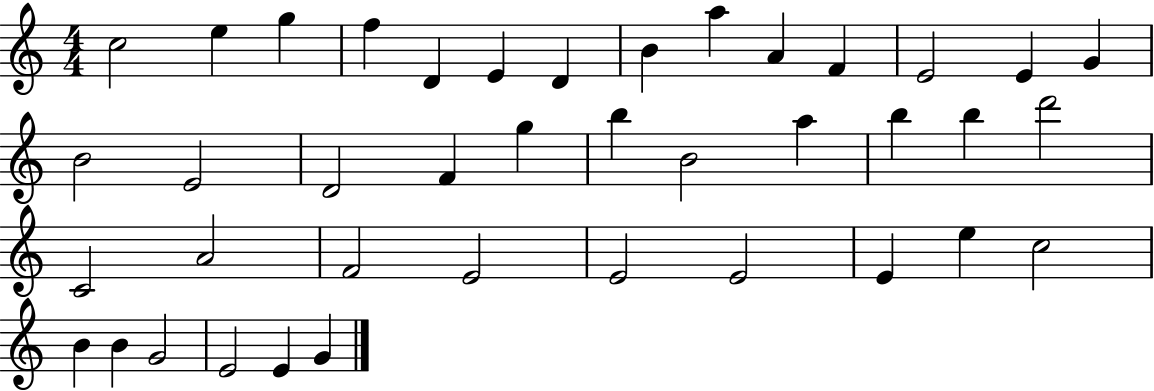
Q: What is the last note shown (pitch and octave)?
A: G4